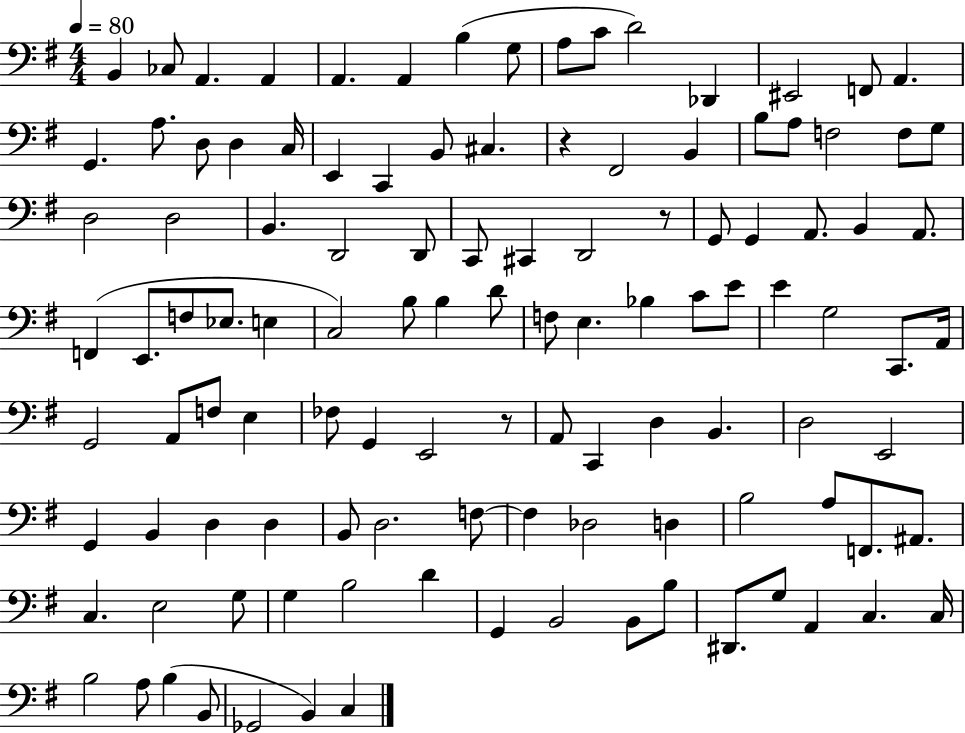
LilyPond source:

{
  \clef bass
  \numericTimeSignature
  \time 4/4
  \key g \major
  \tempo 4 = 80
  b,4 ces8 a,4. a,4 | a,4. a,4 b4( g8 | a8 c'8 d'2) des,4 | eis,2 f,8 a,4. | \break g,4. a8. d8 d4 c16 | e,4 c,4 b,8 cis4. | r4 fis,2 b,4 | b8 a8 f2 f8 g8 | \break d2 d2 | b,4. d,2 d,8 | c,8 cis,4 d,2 r8 | g,8 g,4 a,8. b,4 a,8. | \break f,4( e,8. f8 ees8. e4 | c2) b8 b4 d'8 | f8 e4. bes4 c'8 e'8 | e'4 g2 c,8. a,16 | \break g,2 a,8 f8 e4 | fes8 g,4 e,2 r8 | a,8 c,4 d4 b,4. | d2 e,2 | \break g,4 b,4 d4 d4 | b,8 d2. f8~ | f4 des2 d4 | b2 a8 f,8. ais,8. | \break c4. e2 g8 | g4 b2 d'4 | g,4 b,2 b,8 b8 | dis,8. g8 a,4 c4. c16 | \break b2 a8 b4( b,8 | ges,2 b,4) c4 | \bar "|."
}